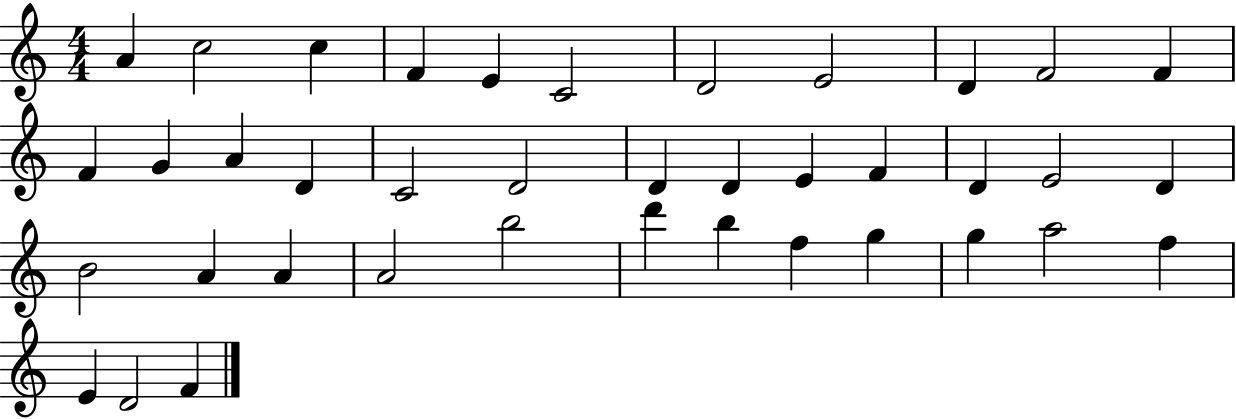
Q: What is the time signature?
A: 4/4